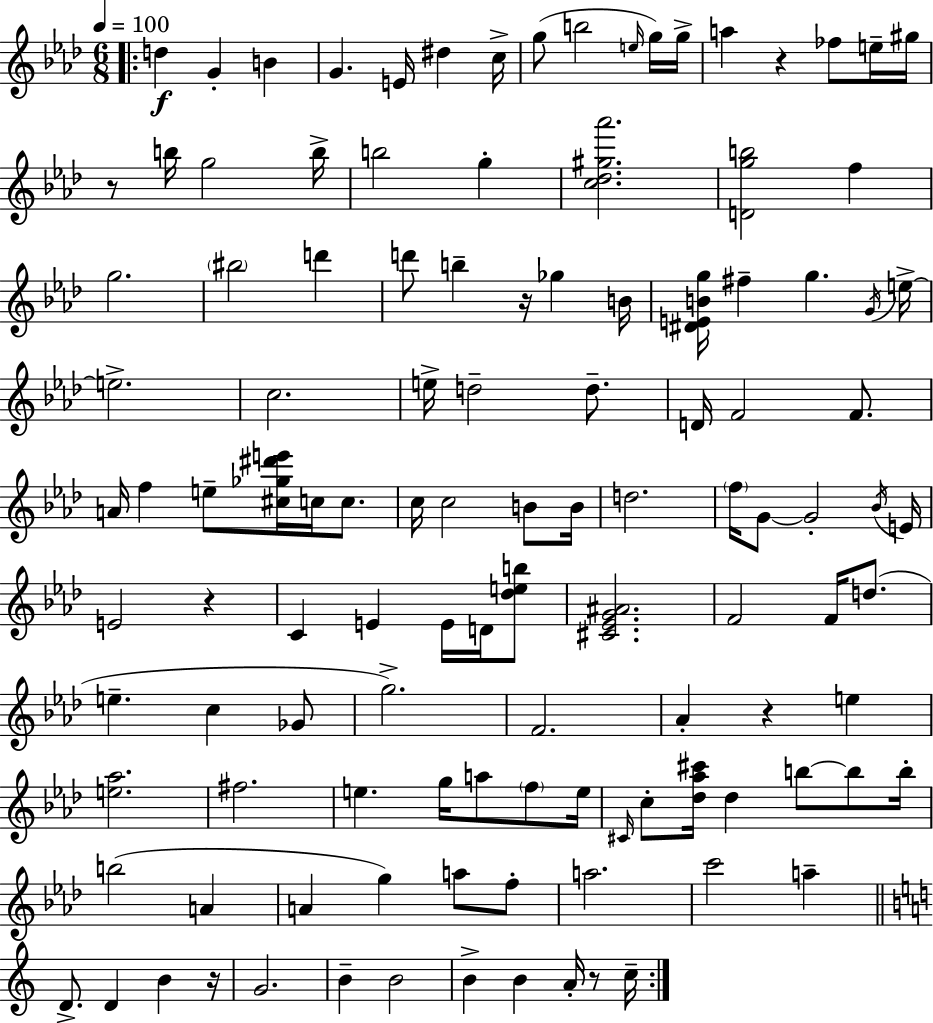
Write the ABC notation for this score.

X:1
T:
M:6/8
L:1/8
Q:1/4=100
K:Fm
|: !f!=d2 .G2 =B2 | G3 =E/2 ^d2 !accent!c/2 | (g =b4 {=e/2} g/2) !accent!g/2 | =a2 z2 _f !tenuto!=e/2 ^g/2 |
z =b/2 g4 !accent!=b/2 | =b4 .g2 | [cd^ga']6 | [=Dg=b]4 f2 |
g6 | ^b4 =d'2 | =d' !tenuto!=b2 z/2 _g2 =B/2 | [^D=E=Bg]/2 !tenuto!^f2 g3 {/G/2} !accent!=e/2- |
!accent!=e6 | c6 | !accent!=e/2 !tenuto!=d4 !tenuto!=d3/2 | =D/2 F4 F3/2 |
=A/2 f2 !tenuto!=e [^c_g^d'=e']/2 =c/2 =c3/2 | c/2 c4 =B =B/2 | =d6 | f/2 G- .G4 {/B/2} =E/2 |
=E4 z2 | C2 =E2 =E/2 =D/2 [_d=e=b] | [^CEG^A]6 | F4 F/2 (=d3/2 |
!tenuto!=e3 c2 _G | !accent!g6) | F6 | .A2 z2 =e2 |
[=ea]6 | ^f6 | =e3 g/2 =a f =e/2 | {^C/2} .=c [da^c']/2 d2 =b- =b .=b/2 |
(=b4 =A2 | =A2 g2) =a .f | =a6 | c'4 !tenuto!=a2 ||
K:Am
!accent!D3/2 D2 B2 z/2 | G6 | !tenuto!B2 B4 | !accent!B2 B2 .A/2 z !tenuto!c/2 :|